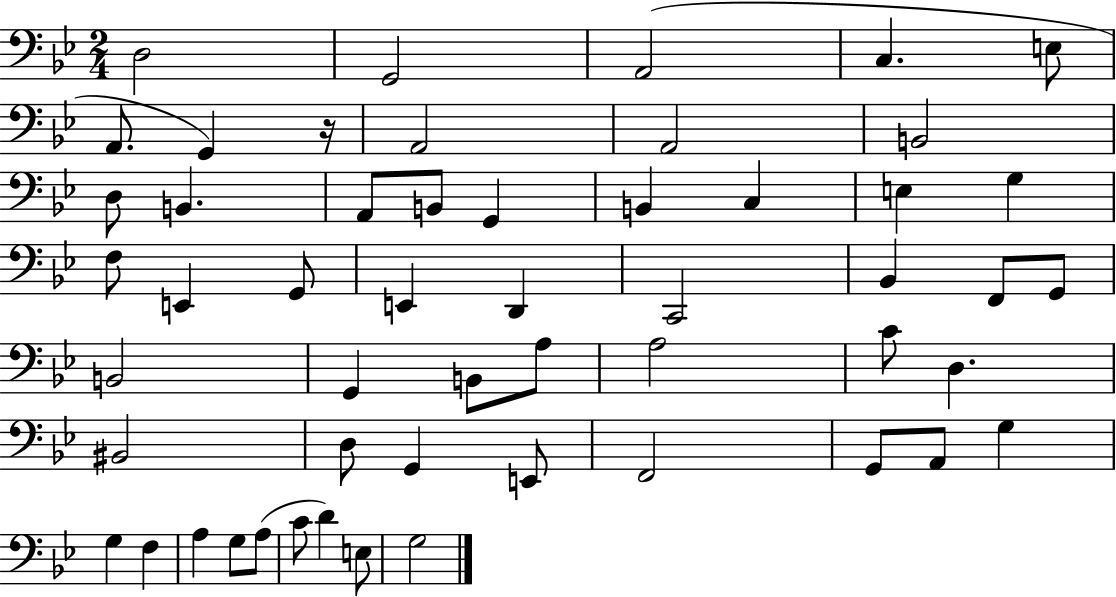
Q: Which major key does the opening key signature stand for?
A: Bb major